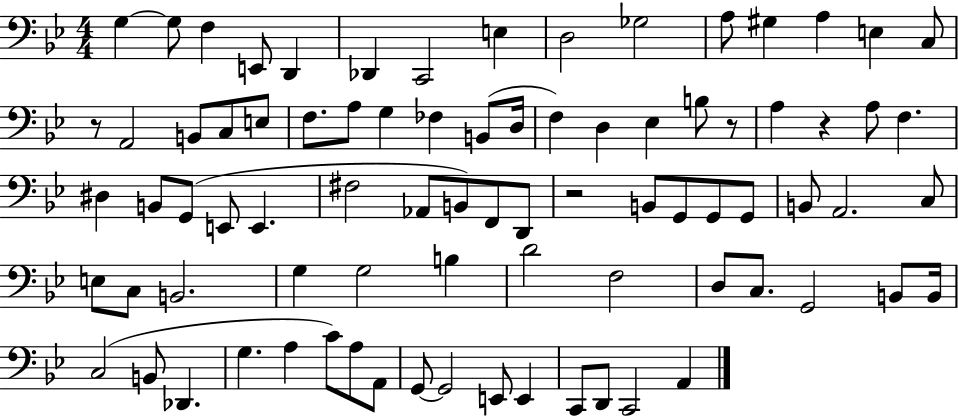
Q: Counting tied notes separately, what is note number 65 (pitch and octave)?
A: Db2